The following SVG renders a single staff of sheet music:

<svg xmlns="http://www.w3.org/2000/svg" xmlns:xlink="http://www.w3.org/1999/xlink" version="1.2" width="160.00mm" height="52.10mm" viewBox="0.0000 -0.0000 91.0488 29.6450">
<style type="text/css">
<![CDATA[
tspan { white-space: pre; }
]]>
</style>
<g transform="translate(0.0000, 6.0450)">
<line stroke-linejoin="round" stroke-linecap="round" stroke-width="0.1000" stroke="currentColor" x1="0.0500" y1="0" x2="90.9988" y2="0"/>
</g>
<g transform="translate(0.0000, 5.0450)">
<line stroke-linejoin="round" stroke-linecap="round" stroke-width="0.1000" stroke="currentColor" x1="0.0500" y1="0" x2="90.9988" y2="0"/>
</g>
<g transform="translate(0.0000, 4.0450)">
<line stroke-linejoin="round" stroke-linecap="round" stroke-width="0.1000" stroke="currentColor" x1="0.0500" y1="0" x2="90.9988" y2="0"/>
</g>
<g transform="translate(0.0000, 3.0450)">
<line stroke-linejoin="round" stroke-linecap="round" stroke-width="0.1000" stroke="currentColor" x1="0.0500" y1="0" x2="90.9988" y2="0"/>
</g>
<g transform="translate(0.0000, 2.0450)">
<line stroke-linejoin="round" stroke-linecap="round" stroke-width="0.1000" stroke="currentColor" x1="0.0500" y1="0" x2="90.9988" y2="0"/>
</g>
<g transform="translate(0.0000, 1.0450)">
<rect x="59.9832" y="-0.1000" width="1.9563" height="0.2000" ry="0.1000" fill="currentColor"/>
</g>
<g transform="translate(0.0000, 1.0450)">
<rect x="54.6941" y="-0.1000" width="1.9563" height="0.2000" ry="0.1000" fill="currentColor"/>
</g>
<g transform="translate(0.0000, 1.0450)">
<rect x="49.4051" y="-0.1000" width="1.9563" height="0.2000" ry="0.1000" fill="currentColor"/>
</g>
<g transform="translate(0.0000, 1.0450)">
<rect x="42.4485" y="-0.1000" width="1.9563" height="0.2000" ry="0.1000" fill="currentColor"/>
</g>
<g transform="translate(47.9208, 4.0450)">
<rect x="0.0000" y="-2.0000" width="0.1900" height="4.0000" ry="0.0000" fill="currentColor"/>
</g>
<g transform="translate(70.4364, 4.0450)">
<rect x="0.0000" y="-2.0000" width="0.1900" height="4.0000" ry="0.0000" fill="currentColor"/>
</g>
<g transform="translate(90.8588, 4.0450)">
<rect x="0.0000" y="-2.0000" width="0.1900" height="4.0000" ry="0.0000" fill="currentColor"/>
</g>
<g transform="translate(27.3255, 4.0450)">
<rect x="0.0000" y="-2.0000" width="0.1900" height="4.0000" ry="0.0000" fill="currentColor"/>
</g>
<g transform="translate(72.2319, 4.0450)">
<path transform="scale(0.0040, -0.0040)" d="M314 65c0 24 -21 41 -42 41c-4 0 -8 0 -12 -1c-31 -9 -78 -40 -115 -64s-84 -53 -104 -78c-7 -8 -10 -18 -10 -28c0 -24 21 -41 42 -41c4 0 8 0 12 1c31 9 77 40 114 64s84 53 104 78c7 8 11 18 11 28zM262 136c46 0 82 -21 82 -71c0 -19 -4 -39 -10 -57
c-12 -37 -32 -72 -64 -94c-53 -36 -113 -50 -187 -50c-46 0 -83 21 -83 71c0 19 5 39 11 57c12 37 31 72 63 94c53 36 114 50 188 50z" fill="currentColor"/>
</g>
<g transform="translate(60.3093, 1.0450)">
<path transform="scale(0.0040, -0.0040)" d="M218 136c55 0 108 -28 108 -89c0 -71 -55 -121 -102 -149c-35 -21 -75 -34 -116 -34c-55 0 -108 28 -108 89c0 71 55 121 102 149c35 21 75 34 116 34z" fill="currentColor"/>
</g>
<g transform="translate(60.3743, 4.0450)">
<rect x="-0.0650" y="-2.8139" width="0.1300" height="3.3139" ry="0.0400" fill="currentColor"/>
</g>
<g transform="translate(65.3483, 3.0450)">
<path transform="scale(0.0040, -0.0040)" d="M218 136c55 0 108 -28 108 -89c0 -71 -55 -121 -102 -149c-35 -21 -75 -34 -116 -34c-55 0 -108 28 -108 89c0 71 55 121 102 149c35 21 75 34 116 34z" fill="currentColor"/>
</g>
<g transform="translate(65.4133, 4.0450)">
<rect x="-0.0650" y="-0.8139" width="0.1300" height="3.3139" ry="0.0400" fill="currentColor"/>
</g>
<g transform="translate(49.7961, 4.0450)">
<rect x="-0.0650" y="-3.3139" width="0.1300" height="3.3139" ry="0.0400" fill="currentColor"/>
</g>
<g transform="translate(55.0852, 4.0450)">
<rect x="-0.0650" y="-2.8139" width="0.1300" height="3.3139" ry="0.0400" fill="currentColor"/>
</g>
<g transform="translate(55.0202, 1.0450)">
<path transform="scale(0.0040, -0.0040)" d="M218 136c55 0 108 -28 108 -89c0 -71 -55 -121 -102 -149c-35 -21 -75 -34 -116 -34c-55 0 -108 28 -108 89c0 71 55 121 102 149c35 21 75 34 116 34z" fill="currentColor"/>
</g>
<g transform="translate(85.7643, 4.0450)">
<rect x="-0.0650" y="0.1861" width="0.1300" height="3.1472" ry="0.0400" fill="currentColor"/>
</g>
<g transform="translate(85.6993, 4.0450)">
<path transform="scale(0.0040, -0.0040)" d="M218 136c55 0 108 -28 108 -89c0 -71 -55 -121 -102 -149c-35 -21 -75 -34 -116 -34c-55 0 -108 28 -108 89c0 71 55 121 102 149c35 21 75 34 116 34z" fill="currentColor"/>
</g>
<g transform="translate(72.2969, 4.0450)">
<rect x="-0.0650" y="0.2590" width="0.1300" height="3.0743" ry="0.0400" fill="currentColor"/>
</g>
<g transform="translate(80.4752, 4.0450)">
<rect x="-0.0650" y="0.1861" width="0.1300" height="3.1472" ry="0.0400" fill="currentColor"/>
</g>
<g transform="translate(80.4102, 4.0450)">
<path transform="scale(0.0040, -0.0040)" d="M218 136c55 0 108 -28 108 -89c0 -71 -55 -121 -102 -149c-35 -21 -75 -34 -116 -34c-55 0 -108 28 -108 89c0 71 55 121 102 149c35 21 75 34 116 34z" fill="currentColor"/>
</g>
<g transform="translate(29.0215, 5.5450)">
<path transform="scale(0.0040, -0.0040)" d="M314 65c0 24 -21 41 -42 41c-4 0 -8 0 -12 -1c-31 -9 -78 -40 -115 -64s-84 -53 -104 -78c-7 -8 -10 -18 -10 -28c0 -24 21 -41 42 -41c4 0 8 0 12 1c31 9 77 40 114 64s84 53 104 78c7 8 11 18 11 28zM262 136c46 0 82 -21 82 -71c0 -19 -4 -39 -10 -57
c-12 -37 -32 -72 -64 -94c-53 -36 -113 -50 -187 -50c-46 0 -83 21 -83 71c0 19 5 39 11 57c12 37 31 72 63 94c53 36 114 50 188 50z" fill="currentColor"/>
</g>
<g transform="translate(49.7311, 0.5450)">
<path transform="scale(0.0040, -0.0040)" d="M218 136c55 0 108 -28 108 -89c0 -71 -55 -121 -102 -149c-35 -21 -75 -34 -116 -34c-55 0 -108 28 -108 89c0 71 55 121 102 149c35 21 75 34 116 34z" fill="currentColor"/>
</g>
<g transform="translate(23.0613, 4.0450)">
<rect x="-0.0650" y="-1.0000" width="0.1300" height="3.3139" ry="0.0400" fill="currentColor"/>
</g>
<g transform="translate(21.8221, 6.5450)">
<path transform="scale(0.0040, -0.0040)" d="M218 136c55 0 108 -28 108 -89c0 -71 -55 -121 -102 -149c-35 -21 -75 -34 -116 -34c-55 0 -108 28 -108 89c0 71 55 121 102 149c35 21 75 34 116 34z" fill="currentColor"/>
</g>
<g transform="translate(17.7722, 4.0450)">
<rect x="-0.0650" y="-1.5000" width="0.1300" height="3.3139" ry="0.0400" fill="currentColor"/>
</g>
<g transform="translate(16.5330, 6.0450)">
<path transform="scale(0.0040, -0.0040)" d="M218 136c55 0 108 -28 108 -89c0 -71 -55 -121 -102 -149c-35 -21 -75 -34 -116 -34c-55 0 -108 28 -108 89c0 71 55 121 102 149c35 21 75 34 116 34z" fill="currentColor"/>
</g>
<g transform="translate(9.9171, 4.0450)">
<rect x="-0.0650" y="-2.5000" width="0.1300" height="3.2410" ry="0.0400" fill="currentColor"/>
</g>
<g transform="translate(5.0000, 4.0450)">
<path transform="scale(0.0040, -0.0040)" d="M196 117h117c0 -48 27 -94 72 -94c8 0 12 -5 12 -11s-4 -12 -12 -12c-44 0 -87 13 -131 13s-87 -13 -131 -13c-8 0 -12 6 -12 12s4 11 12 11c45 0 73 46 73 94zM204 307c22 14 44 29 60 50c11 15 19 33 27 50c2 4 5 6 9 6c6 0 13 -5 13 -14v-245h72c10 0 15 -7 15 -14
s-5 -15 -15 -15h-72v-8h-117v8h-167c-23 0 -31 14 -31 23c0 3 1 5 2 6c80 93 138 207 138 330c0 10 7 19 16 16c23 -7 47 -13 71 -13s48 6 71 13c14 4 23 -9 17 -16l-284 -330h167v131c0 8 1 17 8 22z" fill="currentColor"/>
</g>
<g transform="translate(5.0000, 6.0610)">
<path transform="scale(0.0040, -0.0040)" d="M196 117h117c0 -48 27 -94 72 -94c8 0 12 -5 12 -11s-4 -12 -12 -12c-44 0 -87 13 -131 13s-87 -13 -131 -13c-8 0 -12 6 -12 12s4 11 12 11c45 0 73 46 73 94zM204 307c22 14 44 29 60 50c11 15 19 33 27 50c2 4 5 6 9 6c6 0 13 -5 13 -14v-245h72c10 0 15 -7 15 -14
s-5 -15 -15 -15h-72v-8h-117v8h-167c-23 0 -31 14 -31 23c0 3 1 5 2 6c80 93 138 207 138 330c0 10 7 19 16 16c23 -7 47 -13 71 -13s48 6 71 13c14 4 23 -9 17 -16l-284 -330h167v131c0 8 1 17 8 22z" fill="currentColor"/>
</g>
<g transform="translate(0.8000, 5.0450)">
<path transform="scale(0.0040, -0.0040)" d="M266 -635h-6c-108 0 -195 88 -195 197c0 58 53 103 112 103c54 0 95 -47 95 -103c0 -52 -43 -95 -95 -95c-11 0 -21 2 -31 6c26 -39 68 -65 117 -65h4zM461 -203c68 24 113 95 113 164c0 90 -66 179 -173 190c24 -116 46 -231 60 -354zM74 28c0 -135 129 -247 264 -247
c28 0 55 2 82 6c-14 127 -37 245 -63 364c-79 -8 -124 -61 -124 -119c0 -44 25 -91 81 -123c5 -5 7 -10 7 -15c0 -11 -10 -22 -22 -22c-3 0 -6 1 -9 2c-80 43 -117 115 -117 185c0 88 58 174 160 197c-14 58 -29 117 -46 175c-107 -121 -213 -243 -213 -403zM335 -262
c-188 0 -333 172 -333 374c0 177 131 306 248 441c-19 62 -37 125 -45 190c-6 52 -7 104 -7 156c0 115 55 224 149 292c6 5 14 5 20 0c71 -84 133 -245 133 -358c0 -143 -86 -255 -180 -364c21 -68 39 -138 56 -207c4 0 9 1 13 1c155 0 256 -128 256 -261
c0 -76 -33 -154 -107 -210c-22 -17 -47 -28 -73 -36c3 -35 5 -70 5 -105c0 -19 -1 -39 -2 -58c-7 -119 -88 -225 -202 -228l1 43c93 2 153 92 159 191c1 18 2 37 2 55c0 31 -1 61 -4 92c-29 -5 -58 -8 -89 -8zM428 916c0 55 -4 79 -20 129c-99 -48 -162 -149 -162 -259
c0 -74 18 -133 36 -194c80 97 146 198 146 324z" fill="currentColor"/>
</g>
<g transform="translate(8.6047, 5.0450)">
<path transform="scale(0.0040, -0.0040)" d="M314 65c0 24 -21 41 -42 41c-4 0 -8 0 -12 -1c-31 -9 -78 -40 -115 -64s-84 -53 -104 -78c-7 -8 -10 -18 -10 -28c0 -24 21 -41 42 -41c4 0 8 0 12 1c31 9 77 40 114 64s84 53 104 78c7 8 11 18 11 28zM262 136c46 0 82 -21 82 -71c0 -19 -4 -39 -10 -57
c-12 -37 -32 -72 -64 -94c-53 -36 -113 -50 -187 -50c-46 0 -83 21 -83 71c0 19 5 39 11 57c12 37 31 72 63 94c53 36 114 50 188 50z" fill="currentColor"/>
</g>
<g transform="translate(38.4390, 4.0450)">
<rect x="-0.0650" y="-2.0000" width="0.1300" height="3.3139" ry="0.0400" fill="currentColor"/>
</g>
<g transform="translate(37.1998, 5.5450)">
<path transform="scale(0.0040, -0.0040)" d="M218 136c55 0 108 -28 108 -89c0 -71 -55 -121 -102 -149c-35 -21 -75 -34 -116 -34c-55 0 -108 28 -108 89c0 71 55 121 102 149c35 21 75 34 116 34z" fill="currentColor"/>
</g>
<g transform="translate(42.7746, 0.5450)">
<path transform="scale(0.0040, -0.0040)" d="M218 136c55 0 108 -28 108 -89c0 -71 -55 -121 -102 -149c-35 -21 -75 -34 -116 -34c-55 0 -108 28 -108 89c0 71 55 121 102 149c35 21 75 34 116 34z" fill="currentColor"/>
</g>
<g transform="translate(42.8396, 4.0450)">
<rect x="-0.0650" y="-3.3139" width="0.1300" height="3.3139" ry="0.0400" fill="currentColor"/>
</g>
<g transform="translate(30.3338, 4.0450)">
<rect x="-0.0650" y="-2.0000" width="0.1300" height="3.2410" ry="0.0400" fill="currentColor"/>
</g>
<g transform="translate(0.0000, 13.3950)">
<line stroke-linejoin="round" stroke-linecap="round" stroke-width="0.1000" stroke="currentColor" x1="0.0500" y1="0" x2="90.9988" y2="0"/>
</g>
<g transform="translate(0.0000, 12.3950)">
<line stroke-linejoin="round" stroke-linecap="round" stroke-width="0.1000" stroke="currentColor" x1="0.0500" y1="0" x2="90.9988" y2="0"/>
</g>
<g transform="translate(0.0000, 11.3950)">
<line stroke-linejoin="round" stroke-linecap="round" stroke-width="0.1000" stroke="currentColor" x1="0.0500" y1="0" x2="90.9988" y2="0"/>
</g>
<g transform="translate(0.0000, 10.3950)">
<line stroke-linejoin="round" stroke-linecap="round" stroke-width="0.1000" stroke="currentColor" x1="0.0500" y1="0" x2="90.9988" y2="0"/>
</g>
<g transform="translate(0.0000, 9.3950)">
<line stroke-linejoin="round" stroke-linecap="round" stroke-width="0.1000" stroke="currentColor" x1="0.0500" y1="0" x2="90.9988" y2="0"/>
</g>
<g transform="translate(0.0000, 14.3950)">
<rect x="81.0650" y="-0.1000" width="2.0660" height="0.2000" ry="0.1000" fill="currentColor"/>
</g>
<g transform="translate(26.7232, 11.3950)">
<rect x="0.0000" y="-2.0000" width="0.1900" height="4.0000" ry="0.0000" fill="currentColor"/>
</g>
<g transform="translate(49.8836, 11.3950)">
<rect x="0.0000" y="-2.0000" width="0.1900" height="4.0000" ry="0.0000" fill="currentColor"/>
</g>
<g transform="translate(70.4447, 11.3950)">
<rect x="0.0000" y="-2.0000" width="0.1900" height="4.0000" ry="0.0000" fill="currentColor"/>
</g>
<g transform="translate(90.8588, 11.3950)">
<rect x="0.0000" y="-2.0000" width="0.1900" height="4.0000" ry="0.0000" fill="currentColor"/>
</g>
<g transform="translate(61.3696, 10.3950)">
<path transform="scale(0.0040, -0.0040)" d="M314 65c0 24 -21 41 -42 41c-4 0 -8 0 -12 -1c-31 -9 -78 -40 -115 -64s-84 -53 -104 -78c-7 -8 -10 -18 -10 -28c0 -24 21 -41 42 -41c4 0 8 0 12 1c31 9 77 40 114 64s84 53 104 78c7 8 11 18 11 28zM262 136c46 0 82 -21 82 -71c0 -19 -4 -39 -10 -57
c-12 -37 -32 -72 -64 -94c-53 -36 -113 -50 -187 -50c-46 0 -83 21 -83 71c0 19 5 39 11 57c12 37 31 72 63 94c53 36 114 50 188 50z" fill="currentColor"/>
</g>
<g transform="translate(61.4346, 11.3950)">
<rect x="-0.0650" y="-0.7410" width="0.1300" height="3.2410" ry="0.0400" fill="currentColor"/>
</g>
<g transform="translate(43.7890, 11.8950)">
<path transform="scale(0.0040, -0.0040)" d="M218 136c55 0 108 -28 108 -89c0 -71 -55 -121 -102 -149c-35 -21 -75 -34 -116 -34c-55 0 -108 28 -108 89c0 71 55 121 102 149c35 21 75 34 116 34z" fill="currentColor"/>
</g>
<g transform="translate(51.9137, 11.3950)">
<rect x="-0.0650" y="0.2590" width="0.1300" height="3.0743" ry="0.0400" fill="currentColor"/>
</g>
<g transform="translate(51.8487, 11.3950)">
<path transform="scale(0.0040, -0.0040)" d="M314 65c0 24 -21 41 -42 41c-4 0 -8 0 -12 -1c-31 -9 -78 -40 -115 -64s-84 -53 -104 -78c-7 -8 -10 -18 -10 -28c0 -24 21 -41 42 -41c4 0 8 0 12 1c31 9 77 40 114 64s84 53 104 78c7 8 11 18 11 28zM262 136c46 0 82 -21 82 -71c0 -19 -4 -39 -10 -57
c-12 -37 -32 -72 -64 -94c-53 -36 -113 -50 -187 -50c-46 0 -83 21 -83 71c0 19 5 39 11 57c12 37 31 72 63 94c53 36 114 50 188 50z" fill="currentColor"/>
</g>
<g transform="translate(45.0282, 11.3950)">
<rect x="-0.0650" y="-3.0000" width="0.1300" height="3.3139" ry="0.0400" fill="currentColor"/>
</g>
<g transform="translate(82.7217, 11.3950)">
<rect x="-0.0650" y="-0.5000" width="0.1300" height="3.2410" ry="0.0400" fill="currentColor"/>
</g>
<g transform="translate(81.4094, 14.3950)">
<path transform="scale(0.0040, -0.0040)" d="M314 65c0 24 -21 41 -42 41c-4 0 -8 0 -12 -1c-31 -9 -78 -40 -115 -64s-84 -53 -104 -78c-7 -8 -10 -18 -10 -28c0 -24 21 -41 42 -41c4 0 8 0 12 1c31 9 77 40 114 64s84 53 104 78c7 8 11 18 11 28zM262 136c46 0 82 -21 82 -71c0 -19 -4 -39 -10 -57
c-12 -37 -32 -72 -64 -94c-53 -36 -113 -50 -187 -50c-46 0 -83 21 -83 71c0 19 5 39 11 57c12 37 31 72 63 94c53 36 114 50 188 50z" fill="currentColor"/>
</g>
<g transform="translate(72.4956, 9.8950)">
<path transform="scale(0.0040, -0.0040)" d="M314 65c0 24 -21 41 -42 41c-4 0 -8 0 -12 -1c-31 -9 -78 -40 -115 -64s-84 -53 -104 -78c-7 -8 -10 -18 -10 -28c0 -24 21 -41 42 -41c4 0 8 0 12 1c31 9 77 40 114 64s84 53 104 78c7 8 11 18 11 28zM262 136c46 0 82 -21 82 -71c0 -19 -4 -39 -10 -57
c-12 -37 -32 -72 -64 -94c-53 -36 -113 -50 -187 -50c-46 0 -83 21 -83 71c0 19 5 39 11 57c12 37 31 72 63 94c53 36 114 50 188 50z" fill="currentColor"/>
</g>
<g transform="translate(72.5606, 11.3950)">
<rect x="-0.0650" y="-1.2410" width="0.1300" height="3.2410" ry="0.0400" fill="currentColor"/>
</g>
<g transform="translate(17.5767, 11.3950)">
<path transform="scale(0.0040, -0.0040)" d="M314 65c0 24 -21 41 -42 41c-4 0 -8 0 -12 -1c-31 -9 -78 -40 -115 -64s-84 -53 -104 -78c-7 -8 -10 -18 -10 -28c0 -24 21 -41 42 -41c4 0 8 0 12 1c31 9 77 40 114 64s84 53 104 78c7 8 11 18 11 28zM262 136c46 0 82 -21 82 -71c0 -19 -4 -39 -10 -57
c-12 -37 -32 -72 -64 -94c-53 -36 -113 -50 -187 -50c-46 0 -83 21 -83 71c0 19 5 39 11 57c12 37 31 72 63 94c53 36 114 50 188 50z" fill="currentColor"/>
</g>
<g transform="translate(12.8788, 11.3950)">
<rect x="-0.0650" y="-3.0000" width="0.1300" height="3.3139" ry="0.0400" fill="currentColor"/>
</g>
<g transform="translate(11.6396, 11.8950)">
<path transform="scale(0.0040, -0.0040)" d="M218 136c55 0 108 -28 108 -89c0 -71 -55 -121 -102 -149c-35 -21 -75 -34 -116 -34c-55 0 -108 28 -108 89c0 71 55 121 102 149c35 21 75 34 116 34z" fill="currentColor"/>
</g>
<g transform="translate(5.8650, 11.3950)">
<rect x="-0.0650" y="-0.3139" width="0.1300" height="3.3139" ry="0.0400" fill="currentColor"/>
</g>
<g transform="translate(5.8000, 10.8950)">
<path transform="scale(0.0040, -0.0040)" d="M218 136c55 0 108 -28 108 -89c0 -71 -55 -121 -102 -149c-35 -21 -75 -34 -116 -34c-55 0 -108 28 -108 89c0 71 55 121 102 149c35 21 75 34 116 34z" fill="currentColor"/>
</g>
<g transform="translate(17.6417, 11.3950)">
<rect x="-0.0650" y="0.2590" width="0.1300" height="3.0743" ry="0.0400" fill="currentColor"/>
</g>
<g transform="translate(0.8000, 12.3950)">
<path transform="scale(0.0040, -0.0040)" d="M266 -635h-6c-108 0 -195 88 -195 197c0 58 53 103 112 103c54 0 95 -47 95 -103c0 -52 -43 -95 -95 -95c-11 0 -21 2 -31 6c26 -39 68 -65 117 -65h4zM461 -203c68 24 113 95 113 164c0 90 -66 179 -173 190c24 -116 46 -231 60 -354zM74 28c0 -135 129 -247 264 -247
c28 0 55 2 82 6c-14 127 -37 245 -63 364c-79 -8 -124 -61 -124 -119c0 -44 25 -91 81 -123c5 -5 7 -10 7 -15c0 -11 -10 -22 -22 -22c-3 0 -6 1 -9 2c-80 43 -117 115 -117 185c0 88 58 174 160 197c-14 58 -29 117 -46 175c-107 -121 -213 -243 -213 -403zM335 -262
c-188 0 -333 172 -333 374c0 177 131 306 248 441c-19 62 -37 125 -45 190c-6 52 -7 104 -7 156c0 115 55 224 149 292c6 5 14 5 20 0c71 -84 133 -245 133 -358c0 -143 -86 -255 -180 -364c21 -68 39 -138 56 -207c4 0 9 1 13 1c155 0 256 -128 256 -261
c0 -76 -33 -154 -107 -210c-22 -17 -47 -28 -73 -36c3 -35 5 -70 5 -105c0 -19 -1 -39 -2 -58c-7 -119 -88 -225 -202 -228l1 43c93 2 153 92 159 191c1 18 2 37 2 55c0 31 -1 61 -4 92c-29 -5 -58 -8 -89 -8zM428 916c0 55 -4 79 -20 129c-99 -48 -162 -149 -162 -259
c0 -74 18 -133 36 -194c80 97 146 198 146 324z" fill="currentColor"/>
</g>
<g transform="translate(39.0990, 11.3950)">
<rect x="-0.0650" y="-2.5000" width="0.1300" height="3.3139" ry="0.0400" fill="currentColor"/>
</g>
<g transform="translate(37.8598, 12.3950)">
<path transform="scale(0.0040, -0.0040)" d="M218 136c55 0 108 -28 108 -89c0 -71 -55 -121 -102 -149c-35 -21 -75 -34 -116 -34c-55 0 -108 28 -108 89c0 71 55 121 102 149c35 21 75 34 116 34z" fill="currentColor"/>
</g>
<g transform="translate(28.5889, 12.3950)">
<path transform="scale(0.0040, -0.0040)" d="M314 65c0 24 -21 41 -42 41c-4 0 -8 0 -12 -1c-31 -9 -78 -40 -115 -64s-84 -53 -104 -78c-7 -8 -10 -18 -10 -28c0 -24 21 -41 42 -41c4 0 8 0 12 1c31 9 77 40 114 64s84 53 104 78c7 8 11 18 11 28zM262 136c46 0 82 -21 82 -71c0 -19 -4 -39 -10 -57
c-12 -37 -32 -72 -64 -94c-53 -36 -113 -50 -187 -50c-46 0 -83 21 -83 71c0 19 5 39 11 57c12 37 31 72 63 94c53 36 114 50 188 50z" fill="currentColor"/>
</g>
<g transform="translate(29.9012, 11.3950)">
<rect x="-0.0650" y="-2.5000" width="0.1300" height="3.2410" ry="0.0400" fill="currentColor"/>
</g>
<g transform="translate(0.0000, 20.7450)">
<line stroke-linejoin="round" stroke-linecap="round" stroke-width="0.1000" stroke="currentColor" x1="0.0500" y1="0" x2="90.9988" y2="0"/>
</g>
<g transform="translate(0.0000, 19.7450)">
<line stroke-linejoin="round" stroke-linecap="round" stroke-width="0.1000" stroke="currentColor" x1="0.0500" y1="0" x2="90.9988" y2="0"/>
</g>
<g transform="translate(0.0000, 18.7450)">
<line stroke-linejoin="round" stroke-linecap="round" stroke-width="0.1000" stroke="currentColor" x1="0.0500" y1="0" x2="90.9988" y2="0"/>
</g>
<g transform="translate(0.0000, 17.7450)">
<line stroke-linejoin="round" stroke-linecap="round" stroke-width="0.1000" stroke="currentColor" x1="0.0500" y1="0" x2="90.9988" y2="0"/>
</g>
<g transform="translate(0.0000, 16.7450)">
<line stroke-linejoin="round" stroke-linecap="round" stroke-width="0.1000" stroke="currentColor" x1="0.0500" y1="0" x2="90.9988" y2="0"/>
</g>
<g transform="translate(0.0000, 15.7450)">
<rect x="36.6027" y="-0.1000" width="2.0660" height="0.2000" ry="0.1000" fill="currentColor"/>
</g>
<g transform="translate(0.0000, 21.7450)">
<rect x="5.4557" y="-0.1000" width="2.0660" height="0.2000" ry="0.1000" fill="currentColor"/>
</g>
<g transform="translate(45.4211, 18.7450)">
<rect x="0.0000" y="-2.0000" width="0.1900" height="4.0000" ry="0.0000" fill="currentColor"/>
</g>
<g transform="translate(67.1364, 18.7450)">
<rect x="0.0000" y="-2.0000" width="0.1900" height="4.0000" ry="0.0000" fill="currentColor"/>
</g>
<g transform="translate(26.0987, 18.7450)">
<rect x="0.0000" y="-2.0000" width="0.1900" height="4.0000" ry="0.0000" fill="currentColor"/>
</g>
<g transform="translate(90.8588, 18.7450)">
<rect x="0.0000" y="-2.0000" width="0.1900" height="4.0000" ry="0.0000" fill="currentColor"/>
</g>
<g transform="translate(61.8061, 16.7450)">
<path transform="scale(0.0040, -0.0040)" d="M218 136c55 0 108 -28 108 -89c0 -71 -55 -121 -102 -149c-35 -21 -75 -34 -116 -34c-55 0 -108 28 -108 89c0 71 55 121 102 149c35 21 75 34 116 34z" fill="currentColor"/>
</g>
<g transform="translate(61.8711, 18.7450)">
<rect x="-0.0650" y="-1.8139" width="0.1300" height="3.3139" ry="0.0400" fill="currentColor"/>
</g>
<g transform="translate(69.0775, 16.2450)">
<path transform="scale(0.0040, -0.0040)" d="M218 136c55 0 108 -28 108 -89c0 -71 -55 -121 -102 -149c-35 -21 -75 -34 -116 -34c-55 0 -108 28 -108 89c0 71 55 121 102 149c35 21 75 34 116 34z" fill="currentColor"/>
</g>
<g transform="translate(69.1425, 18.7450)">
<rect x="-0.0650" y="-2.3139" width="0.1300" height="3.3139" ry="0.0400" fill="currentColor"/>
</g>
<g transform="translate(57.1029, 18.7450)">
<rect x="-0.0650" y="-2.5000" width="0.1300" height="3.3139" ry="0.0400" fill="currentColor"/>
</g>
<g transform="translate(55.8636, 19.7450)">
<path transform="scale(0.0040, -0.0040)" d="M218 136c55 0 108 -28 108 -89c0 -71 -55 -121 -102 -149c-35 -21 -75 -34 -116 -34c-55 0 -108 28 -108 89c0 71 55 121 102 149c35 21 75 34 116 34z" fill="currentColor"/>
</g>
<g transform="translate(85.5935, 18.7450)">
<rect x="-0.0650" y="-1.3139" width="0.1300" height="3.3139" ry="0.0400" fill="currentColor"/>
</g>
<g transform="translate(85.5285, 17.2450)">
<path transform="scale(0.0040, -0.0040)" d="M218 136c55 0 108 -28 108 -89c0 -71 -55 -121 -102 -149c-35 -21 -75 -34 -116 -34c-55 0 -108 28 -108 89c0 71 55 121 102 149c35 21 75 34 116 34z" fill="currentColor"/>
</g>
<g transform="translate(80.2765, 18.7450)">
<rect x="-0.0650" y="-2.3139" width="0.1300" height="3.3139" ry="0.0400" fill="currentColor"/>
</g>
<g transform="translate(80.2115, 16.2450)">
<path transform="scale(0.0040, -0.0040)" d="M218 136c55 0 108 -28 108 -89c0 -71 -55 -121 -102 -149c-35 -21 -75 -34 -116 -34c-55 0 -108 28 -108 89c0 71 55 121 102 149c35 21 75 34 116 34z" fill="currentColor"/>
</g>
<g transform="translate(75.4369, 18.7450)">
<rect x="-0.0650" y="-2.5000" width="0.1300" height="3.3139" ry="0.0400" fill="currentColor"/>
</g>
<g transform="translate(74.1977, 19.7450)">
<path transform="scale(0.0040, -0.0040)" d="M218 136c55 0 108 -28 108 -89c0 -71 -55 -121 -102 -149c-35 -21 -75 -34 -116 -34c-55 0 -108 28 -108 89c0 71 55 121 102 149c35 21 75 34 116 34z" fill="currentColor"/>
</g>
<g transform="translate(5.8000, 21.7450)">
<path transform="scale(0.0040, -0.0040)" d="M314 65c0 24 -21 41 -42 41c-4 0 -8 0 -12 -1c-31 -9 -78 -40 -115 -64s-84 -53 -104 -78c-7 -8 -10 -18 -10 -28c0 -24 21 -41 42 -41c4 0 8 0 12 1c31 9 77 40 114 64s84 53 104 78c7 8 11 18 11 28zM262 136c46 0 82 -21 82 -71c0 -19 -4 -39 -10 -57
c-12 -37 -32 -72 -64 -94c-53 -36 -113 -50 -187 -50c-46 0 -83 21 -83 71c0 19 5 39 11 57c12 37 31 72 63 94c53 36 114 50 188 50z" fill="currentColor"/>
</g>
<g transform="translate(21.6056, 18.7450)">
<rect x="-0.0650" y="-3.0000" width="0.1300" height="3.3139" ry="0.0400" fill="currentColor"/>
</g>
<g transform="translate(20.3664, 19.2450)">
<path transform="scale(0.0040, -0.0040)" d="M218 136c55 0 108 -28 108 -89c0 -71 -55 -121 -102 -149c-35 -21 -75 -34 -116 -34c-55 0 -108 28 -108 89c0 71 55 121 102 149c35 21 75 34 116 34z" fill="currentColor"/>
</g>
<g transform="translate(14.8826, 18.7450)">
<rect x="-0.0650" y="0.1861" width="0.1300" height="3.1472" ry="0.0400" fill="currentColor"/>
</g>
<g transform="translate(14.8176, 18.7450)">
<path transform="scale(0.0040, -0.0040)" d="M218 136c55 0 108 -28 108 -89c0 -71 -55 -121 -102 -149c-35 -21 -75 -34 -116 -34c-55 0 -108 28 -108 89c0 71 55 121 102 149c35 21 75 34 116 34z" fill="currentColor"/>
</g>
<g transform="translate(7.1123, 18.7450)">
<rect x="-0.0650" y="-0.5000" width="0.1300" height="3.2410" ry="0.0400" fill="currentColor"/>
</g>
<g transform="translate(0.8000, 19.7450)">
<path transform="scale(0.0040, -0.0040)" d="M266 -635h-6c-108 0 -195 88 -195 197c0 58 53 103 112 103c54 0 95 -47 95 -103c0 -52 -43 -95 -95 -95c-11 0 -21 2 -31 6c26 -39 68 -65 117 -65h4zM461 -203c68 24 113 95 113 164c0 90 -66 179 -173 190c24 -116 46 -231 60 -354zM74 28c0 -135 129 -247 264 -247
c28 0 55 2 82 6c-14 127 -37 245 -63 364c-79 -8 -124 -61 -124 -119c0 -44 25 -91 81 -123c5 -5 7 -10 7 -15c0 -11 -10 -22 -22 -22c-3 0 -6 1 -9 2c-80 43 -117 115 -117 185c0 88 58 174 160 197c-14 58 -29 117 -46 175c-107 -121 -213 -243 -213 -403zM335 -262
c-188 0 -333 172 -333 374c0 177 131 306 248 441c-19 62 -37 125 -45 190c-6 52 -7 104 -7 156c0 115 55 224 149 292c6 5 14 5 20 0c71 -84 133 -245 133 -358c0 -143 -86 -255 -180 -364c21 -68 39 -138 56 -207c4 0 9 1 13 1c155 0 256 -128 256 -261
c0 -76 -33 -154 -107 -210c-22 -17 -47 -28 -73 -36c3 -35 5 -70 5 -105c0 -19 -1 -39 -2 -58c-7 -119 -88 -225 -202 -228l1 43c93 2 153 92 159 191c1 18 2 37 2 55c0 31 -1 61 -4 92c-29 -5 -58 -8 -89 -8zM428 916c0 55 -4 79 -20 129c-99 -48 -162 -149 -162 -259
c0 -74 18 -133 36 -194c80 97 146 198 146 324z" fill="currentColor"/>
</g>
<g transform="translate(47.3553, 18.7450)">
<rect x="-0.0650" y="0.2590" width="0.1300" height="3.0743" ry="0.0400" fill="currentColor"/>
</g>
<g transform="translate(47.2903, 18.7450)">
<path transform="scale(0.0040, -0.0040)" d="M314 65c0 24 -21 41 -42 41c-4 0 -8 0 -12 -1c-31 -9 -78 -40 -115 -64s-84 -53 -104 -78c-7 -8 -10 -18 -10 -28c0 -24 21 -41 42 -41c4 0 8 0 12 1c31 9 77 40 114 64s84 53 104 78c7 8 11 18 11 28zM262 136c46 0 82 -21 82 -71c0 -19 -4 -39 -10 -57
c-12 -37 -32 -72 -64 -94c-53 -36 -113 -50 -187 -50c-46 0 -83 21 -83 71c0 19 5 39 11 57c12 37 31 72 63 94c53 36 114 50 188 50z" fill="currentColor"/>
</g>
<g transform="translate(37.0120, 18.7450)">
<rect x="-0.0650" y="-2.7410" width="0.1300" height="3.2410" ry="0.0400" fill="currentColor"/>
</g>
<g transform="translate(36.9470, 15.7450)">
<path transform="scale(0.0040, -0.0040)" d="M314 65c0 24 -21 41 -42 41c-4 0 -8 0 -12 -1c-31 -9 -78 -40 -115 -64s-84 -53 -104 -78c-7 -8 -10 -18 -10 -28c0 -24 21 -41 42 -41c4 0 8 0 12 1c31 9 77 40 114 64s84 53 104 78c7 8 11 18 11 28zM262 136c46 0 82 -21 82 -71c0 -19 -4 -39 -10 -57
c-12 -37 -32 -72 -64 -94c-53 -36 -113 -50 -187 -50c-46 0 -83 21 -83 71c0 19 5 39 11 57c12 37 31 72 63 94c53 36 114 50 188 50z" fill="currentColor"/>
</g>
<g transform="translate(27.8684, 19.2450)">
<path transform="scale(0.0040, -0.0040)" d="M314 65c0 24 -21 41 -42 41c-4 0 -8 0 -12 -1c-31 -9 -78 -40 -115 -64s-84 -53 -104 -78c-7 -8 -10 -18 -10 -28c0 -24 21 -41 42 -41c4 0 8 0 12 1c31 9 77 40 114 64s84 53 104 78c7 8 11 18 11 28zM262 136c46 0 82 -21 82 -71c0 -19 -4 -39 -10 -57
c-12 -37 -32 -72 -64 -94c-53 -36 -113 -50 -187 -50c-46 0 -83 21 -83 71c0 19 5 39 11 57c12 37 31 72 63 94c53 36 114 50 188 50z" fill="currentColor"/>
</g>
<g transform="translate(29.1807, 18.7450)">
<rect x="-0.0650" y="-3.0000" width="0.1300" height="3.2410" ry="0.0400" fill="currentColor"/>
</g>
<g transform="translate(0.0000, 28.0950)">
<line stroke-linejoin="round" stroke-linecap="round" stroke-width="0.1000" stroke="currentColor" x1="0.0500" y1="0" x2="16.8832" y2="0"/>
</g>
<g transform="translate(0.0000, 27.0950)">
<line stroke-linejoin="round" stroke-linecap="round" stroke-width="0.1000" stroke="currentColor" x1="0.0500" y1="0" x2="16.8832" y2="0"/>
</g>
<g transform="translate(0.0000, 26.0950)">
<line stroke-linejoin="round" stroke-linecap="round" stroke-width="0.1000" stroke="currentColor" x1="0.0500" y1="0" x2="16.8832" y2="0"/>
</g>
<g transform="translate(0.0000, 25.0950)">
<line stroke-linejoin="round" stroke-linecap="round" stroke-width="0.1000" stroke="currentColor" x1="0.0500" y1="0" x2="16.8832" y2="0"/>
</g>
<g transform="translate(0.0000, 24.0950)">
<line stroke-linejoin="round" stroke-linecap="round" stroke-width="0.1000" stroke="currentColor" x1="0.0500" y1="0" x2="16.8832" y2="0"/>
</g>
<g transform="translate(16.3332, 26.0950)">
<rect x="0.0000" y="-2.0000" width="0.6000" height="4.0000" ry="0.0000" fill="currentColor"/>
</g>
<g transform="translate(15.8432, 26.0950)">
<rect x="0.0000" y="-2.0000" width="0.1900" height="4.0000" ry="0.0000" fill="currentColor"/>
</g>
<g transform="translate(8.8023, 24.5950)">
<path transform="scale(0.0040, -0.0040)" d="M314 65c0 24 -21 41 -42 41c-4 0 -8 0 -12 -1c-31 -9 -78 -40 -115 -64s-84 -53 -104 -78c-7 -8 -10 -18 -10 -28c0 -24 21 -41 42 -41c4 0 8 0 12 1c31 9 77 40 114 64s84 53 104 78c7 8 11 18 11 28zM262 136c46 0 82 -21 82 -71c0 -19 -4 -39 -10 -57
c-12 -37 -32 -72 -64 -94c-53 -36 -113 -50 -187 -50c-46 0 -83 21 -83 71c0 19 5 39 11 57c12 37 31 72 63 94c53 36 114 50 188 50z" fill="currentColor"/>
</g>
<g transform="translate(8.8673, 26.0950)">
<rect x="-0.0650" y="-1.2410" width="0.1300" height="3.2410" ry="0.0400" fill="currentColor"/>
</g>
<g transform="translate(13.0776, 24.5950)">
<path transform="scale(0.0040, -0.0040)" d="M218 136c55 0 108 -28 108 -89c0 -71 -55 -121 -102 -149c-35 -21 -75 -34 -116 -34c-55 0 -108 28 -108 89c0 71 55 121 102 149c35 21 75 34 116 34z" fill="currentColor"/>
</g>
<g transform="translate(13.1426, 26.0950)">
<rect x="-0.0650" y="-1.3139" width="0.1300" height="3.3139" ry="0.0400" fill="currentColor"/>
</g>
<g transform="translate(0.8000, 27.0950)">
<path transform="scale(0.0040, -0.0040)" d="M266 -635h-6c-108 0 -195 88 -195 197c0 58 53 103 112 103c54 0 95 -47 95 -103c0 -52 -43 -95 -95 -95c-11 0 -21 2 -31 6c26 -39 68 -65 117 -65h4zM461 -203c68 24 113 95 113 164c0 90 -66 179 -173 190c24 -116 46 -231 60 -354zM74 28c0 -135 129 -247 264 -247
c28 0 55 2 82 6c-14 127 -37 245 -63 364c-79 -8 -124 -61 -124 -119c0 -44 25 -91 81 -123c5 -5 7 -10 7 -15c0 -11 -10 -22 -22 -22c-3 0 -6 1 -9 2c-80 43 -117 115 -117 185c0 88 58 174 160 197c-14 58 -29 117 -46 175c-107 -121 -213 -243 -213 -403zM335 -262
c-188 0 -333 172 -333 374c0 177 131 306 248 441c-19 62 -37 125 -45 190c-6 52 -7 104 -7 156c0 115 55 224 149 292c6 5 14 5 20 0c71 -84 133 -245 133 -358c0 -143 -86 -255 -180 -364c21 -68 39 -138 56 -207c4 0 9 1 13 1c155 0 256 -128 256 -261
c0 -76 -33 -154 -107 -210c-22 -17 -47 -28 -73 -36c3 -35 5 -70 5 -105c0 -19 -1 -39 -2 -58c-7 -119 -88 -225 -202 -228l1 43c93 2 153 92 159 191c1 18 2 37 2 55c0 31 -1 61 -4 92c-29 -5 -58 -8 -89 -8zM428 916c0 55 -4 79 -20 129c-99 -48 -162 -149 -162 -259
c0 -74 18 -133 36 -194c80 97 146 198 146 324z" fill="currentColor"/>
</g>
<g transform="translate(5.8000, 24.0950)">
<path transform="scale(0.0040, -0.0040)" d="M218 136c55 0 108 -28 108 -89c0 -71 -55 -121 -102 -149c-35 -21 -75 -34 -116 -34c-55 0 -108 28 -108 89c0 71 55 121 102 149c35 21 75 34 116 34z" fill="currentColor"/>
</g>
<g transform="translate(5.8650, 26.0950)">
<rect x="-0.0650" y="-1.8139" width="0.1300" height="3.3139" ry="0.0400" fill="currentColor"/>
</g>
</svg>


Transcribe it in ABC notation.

X:1
T:
M:4/4
L:1/8
K:C
G4 E2 D2 | F4 F2 b2 | b2 a2 a2 d2 | B4 B2 B2 |
c2 A2 B4 | G4 G2 A2 | B4 d4 | e4 C4 |
C4 B2 A2 | A4 a4 | B4 G2 f2 | g2 G2 g2 e2 |
f2 e4 e2 |]